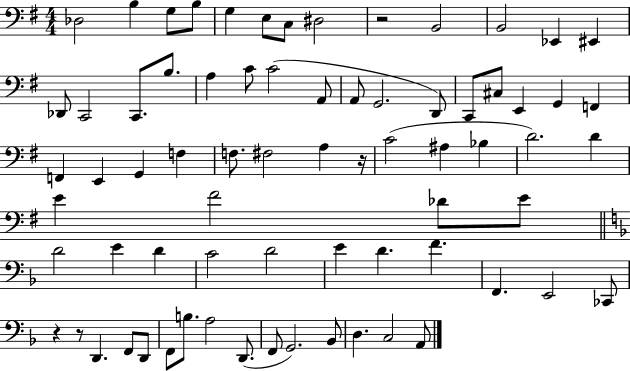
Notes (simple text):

Db3/h B3/q G3/e B3/e G3/q E3/e C3/e D#3/h R/h B2/h B2/h Eb2/q E#2/q Db2/e C2/h C2/e. B3/e. A3/q C4/e C4/h A2/e A2/e G2/h. D2/e C2/e C#3/e E2/q G2/q F2/q F2/q E2/q G2/q F3/q F3/e. F#3/h A3/q R/s C4/h A#3/q Bb3/q D4/h. D4/q E4/q F#4/h Db4/e E4/e D4/h E4/q D4/q C4/h D4/h E4/q D4/q. F4/q. F2/q. E2/h Cb2/e R/q R/e D2/q. F2/e D2/e F2/e B3/e. A3/h D2/e. F2/e G2/h. Bb2/e D3/q. C3/h A2/e